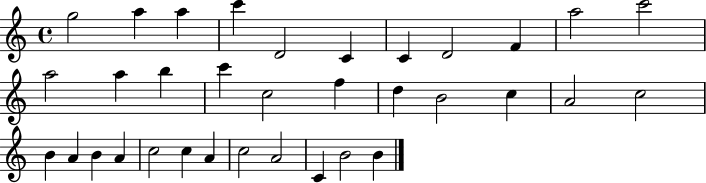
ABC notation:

X:1
T:
M:C
L:1/8
K:C
g4 a2 a2 | c'2 D4 C2 | C2 D4 F2 | a4 c'4 |
a4 a2 b2 | c'2 c4 f2 | d2 B4 c2 | A4 c4 |
B2 A2 B2 A2 | c4 c2 A2 | c4 A4 | C2 B4 B2 |]